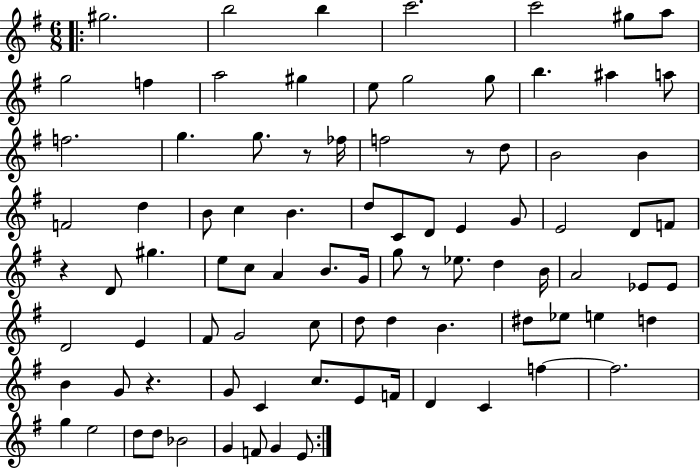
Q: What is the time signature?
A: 6/8